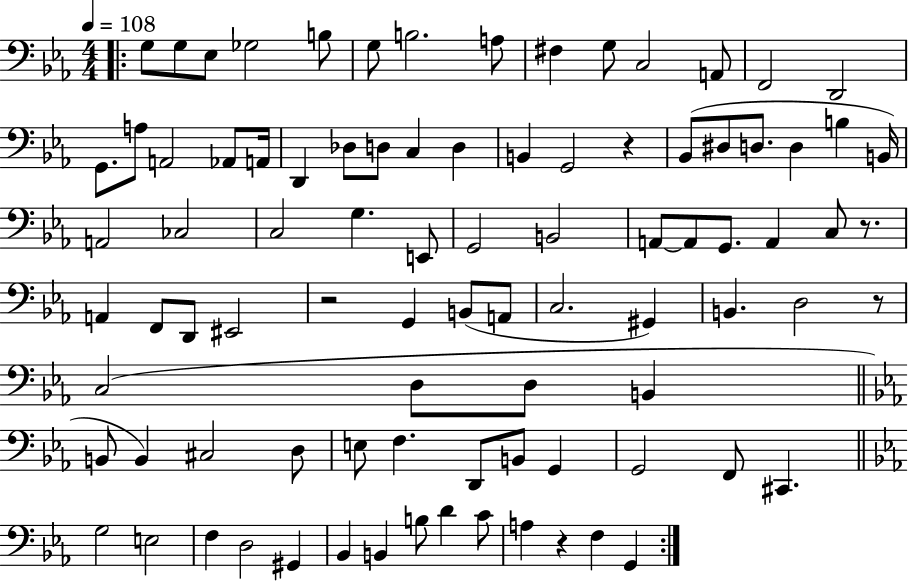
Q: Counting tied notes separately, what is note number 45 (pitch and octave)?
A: A2